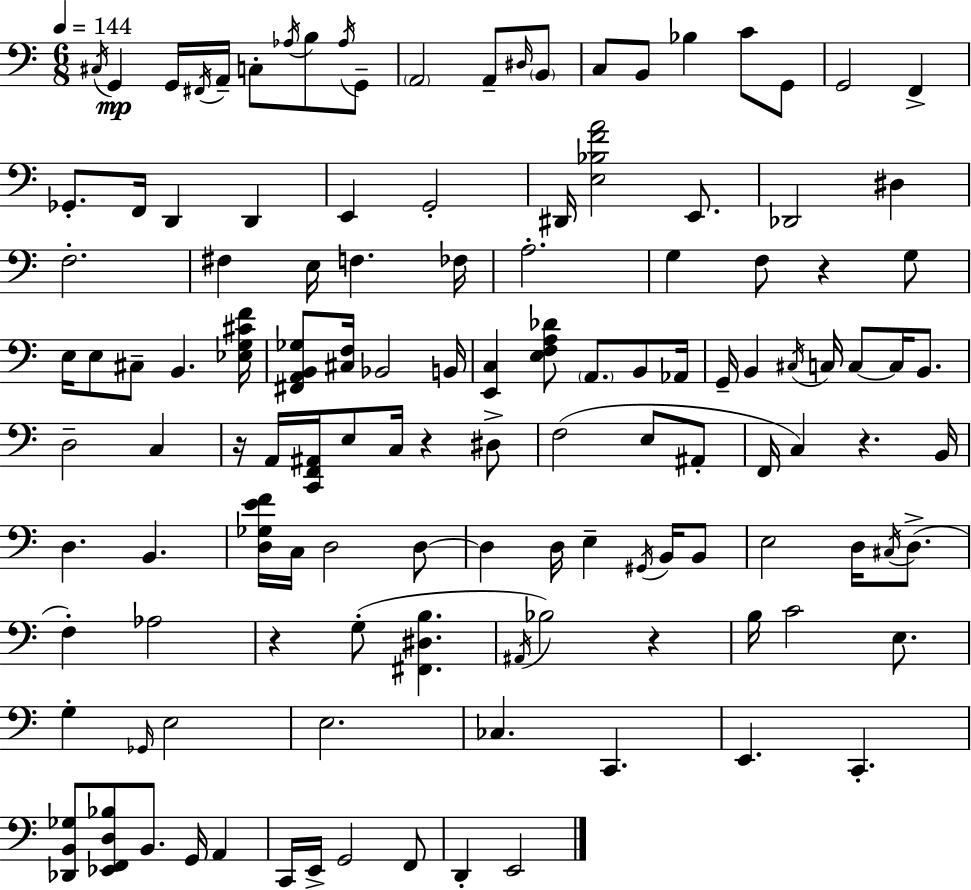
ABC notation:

X:1
T:
M:6/8
L:1/8
Q:1/4=144
K:Am clef=bass
{/^C,/2} !mp!G,,2 G,,/2 {/^F,,/2} !tenuto!A,,/2 .=C, {/_A,/2} B, {/_A,/2} !tenuto!G,, | A,,4 !tenuto!A,, {^D,/2} B,, | C, B,, _B,2 C G,, | G,,4 !accent!F,,2 |
._G,,3/2 F,,/2 D,,2 D,,2 | E,,2 .G,,4 | ^D,,/2 [E,_B,FA]4 E,,3/2 | _D,,4 ^D,2 |
.F,6 | ^F,2 E,/2 =F,3 _F,/2 | .A,6 | G,2 F, z2 G, |
E,/2 E, !tenuto!^C, B,,3 [_E,G,^CF]/2 | [^F,,A,,B,,_G,] [^C,=F,]/2 _B,,4 =B,,/2 | [E,,C,]2 [E,F,A,_D] A,,3/2 B,, _A,,/2 | !tenuto!G,,/2 B,,2 {/^C,/2} =C,/2 =C,- =C,/2 B,,3/2 |
!tenuto!D,4 C,2 | z/2 A,,/2 [C,,F,,^A,,]/2 E, C,/2 z2 !accent!^D, | (F,4 E, .^A,, | F,,/2 C,2) z3 B,,/2 |
D,3 B,,3 | [D,_G,EF]/2 C,/2 D,4 D,- | D,2 D,/2 !tenuto!E,2 {/^G,,/2} B,,/2 B,, | E,4 D,/2 {/^C,/2} (!accent!D,3/2 |
.F,2) _A,4 | z2 (.G, [^F,,^D,B,]3 | {/^A,,/2} _B,4) z2 | B,/2 C4 E,3/2 |
.G,2 {_G,,/2} E,4 | E,6 | _C,3 =C,,3 | E,,3 .C,,3 |
[_D,,B,,_G,] [_E,,F,,=D,_B,] =B,,3/2 =G,,/2 A,,2 | C,,/2 !accent!E,,/2 G,,4 F,, | .D,,2 E,,4 |]